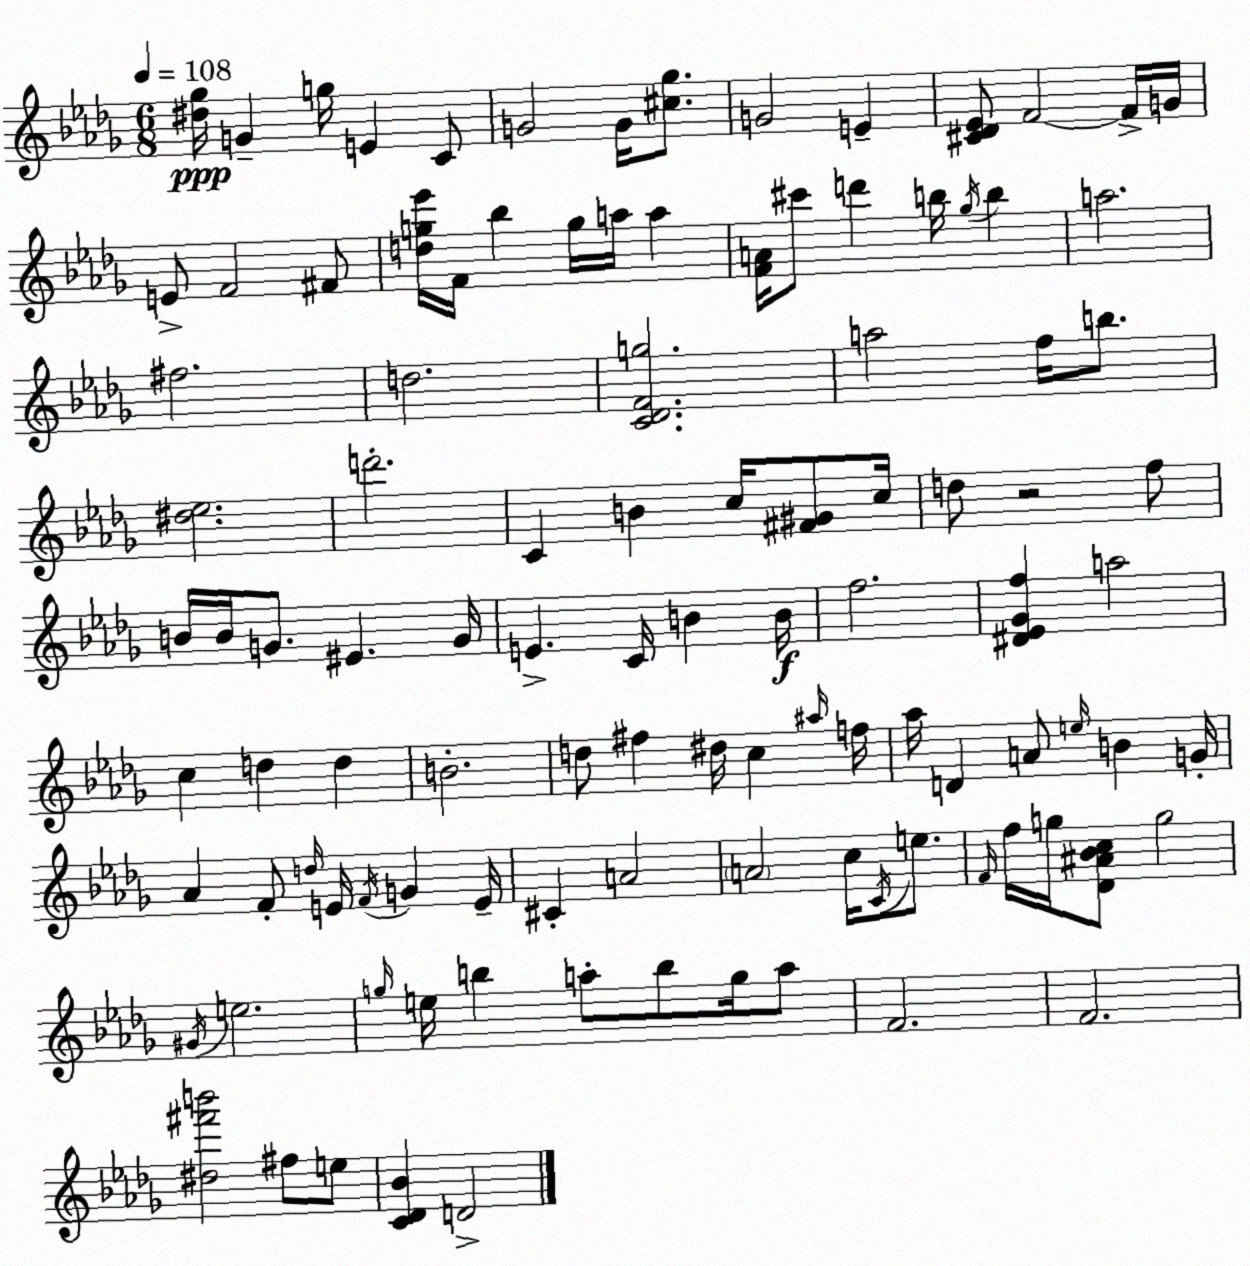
X:1
T:
M:6/8
L:1/8
Q:1/4=108
K:Bbm
!ppp![^dg]/2 !tenuto!=G2 =g/2 =E2 C | =G4 =G/2 [^c_g]3/2 | =G4 !tenuto!=E2 | [^CDE] F4- !accent!F/2 =G/2 |
!accent!=E F4 ^F | [=d=ge']/2 F/2 b2 =g/2 =a/2 =a2 | [F=A]/2 ^c' =d'2 =b/2 {/g/2} =b2 | =a6 |
^f6 | =d6 | [CDF=g]6 | =a4 f/2 =b3/2 |
[^de]6 | .=d'6 | C2 =B2 c/2 [^F^G] c/2 | =d z4 f |
=B/2 =B/2 =G3/2 ^E3 =G/2 | !accent!=E3 C/2 =B2 !f!=B/2 | f6 | [^DEGf]2 =a4 |
c2 =d2 =d2 | .=B6 | =d ^f2 ^d/2 c2 {^a/2} =f/2 | a/2 =D2 =A {=e/2} =B2 .=G/2 |
A2 .F {=d/2} =E/2 {/F/2} =G2 !tenuto!=E/2 | .^C2 =A4 | =A4 c/2 {/C/2} =e3/2 | {F/2} f/2 =g/2 [D^ABc] =g4 |
{/^G/2} =e6 | {=g/2} =e/2 =b2 .=a =b =g/2 =a | F6 | F6 |
[^d^f'=b']4 ^f =e | [CDB]2 !accent!=D4 |]